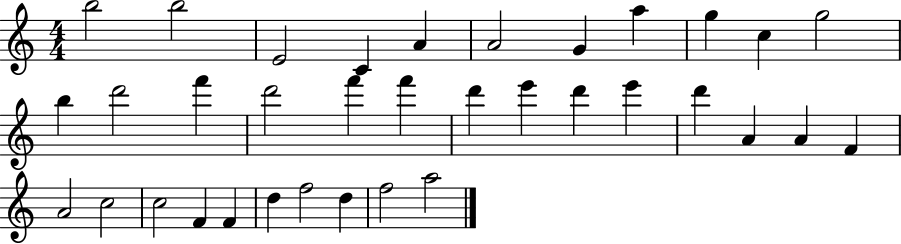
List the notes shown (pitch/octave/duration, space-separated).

B5/h B5/h E4/h C4/q A4/q A4/h G4/q A5/q G5/q C5/q G5/h B5/q D6/h F6/q D6/h F6/q F6/q D6/q E6/q D6/q E6/q D6/q A4/q A4/q F4/q A4/h C5/h C5/h F4/q F4/q D5/q F5/h D5/q F5/h A5/h